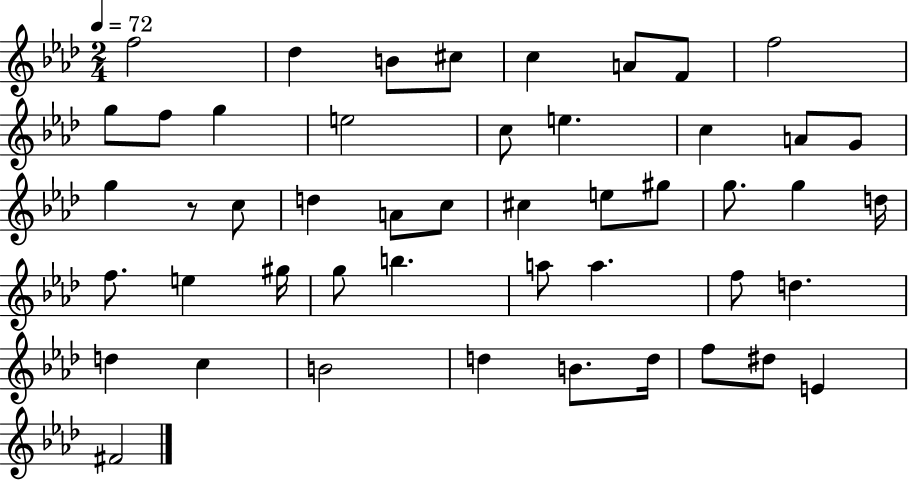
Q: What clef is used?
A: treble